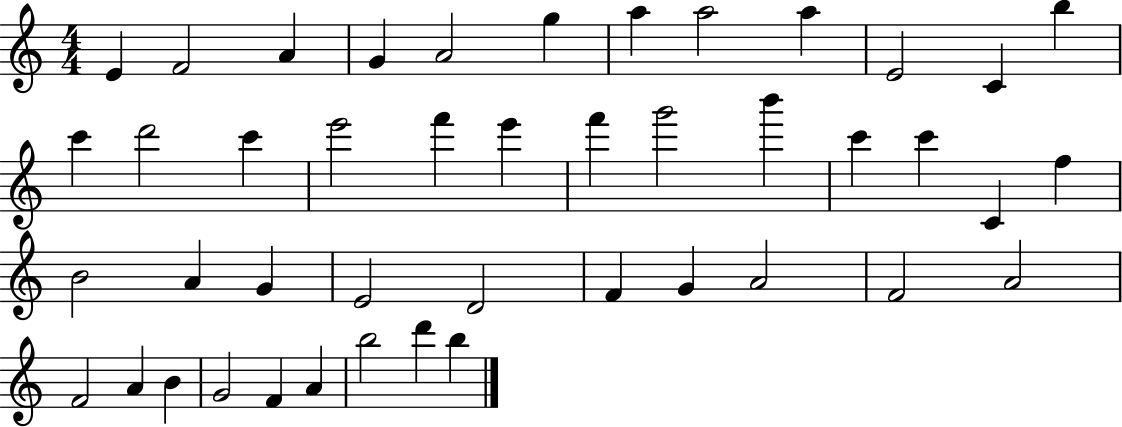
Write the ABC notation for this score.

X:1
T:
M:4/4
L:1/8
K:C
E2 F4 A2 | G2 A4 g2 | a2 a4 a2 | E4 C2 b2 |
c'2 d'4 c'2 | e'4 f'2 e'2 | f'2 g'4 b'2 | c'2 c'2 C2 f2 |
B4 A2 G2 | E4 D4 | F2 G2 A4 | F4 A4 |
F4 A2 B2 | G4 F2 A2 | b4 d'2 b2 |]